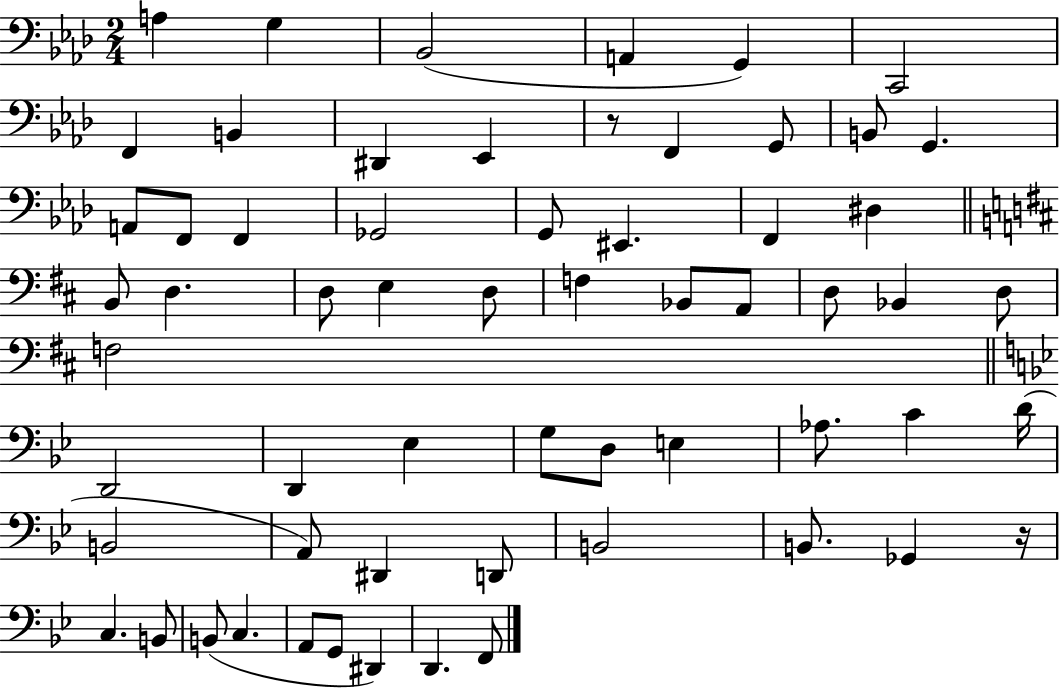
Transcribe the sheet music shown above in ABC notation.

X:1
T:
M:2/4
L:1/8
K:Ab clef=bass
=A,2 G,2 | (B,,4 | =A,,2 G,,2) | C,,4 |
F,,2 =B,,2 | ^D,,2 E,,2 | z F,,2 G,, | =B,, G,,3 |
=A,, F,, F,,2 | _G,,4 | G,, ^E,,3 | F,,2 ^D,2 ||
K:D clef=bass
B,, D,3 | D, E,2 D, | =F,2 _B,, A,, | D, _B,,2 D, |
=F,4 ||
K:Bb clef=bass
D,,4 | D,,2 E,2 | G, D, =E,2 | _A,3/2 C2 (D/2 |
=B,,4 | A,,) ^D,,2 =D,, | =B,,4 | =B,,3/2 _G,,2 z/2 |
C,3 =B,, | (=B,, C,3 | A,, G,, ^D,,2) | D,,3 F,, |]